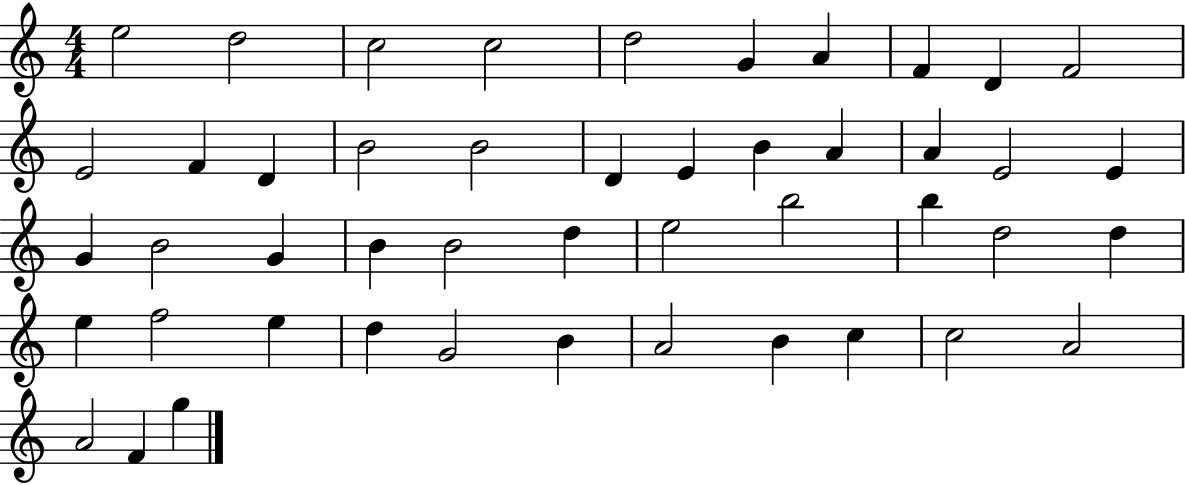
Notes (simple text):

E5/h D5/h C5/h C5/h D5/h G4/q A4/q F4/q D4/q F4/h E4/h F4/q D4/q B4/h B4/h D4/q E4/q B4/q A4/q A4/q E4/h E4/q G4/q B4/h G4/q B4/q B4/h D5/q E5/h B5/h B5/q D5/h D5/q E5/q F5/h E5/q D5/q G4/h B4/q A4/h B4/q C5/q C5/h A4/h A4/h F4/q G5/q